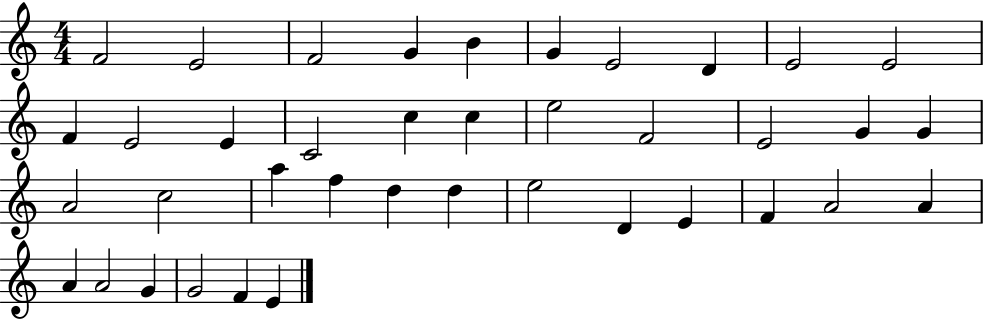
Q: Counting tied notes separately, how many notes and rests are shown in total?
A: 39